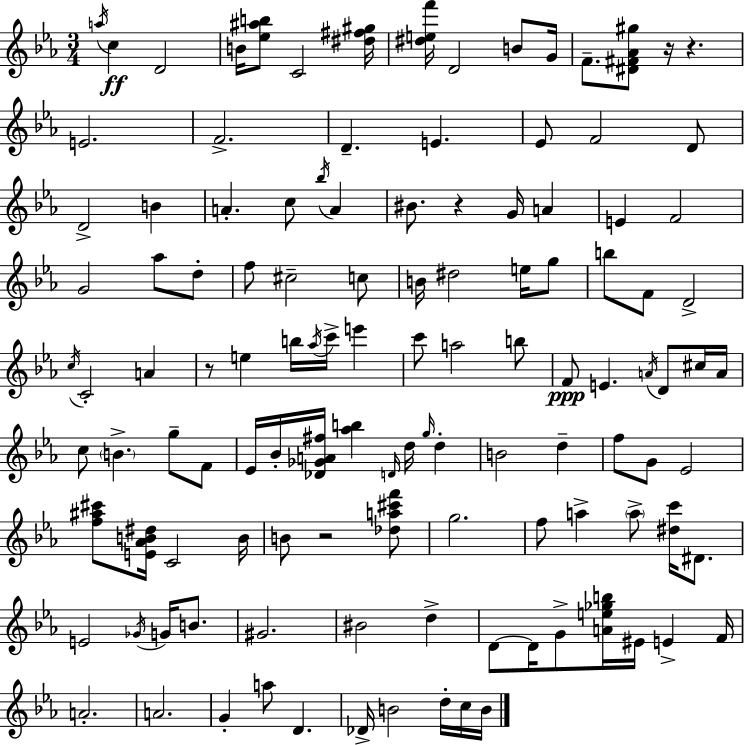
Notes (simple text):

{A5/s} C5/q D4/h B4/s [Eb5,A#5,B5]/e C4/h [D#5,F#5,G#5]/s [D#5,E5,F6]/s D4/h B4/e G4/s F4/e. [D#4,F#4,Ab4,G#5]/e R/s R/q. E4/h. F4/h. D4/q. E4/q. Eb4/e F4/h D4/e D4/h B4/q A4/q. C5/e {Bb5/s} A4/q B#4/e. R/q G4/s A4/q E4/q F4/h G4/h Ab5/e D5/e F5/e C#5/h C5/e B4/s D#5/h E5/s G5/e B5/e F4/e D4/h {C5/s} C4/h A4/q R/e E5/q B5/s {Ab5/s} C6/s E6/q C6/e A5/h B5/e F4/e E4/q. {A4/s} D4/e C#5/s A4/s C5/e B4/q. G5/e F4/e Eb4/s Bb4/s [Db4,Gb4,A4,F#5]/s [Ab5,B5]/q {D4/s} D5/s {G5/s} D5/q B4/h D5/q F5/e G4/e Eb4/h [F5,A#5,C#6]/e [E4,Ab4,B4,D#5]/s C4/h B4/s B4/e R/h [Db5,A5,C#6,F6]/e G5/h. F5/e A5/q A5/e [D#5,C6]/s D#4/e. E4/h {Gb4/s} G4/s B4/e. G#4/h. B#4/h D5/q D4/e D4/s G4/e [A4,E5,Gb5,B5]/s E#4/s E4/q F4/s A4/h. A4/h. G4/q A5/e D4/q. Db4/s B4/h D5/s C5/s B4/s